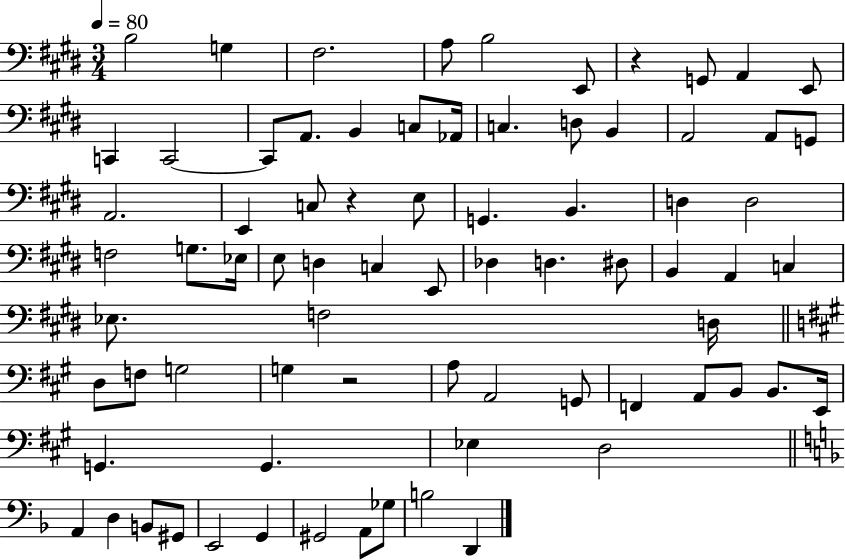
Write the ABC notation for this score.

X:1
T:
M:3/4
L:1/8
Q:1/4=80
K:E clef=bass
B,4 =G,2 | F,6 | A, B,4 E,, | z2 =G,, A,,2 E,, |
=C,,2 =C,,4- | =C,, A,,3/2 B,,2 =C, _A,,/2 | =C,3 =D, B,,2 | A,,4 A,, =G,, |
A,,6 | E,,2 =C, z2 E, | =G,,3 B,,3 | =D,2 =D,4 |
=F,4 =G,3/2 _E,/2 | E, =D,2 =C,2 E,, | _D,2 =D,3 ^D, | B,,2 A,,2 =C,2 |
_E,3/2 =F,4 =D,/2 ||
K:A clef=bass
D, =F, =G,4 | =G,2 z4 | A, A,,4 =G,, | =F,,2 A,, B,, B,,3/2 E,,/2 |
=G,,3 =G,,3 | _E,2 D,4 ||
K:F clef=bass
A,,2 D,2 =B,, ^G,, | E,,4 G,,2 | ^G,,4 A,, _G, | =B,4 D,,2 |]